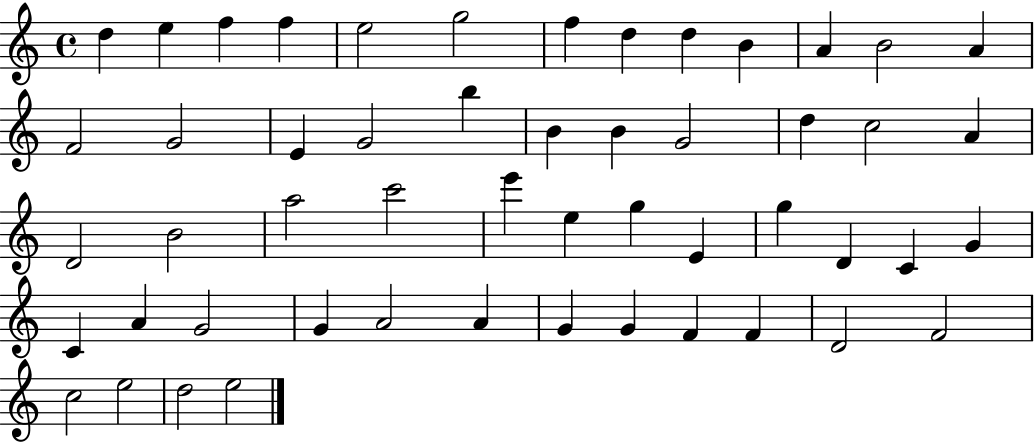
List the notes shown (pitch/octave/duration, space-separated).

D5/q E5/q F5/q F5/q E5/h G5/h F5/q D5/q D5/q B4/q A4/q B4/h A4/q F4/h G4/h E4/q G4/h B5/q B4/q B4/q G4/h D5/q C5/h A4/q D4/h B4/h A5/h C6/h E6/q E5/q G5/q E4/q G5/q D4/q C4/q G4/q C4/q A4/q G4/h G4/q A4/h A4/q G4/q G4/q F4/q F4/q D4/h F4/h C5/h E5/h D5/h E5/h